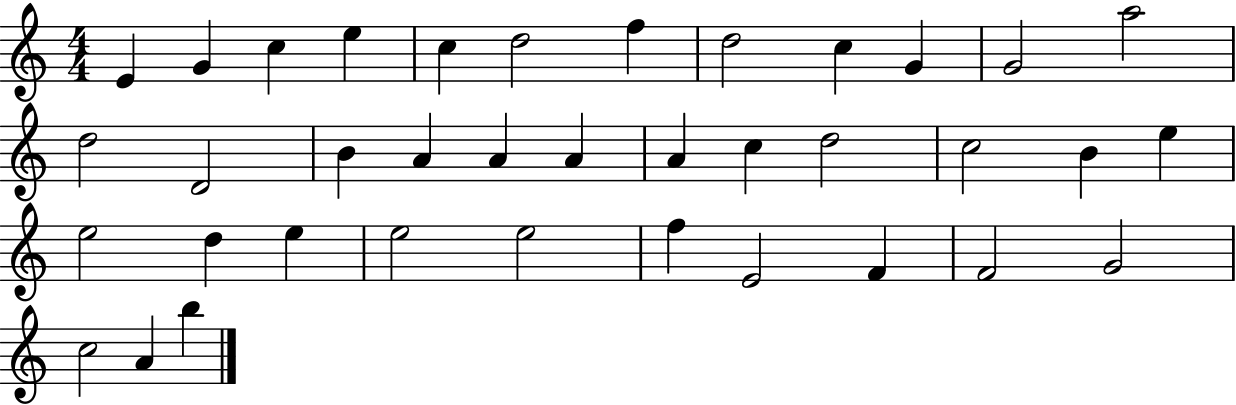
{
  \clef treble
  \numericTimeSignature
  \time 4/4
  \key c \major
  e'4 g'4 c''4 e''4 | c''4 d''2 f''4 | d''2 c''4 g'4 | g'2 a''2 | \break d''2 d'2 | b'4 a'4 a'4 a'4 | a'4 c''4 d''2 | c''2 b'4 e''4 | \break e''2 d''4 e''4 | e''2 e''2 | f''4 e'2 f'4 | f'2 g'2 | \break c''2 a'4 b''4 | \bar "|."
}